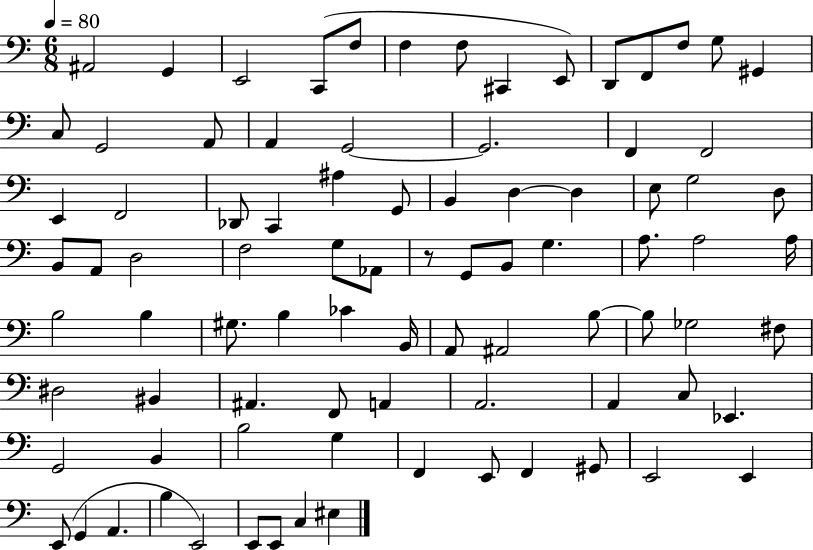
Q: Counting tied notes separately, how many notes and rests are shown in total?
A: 87